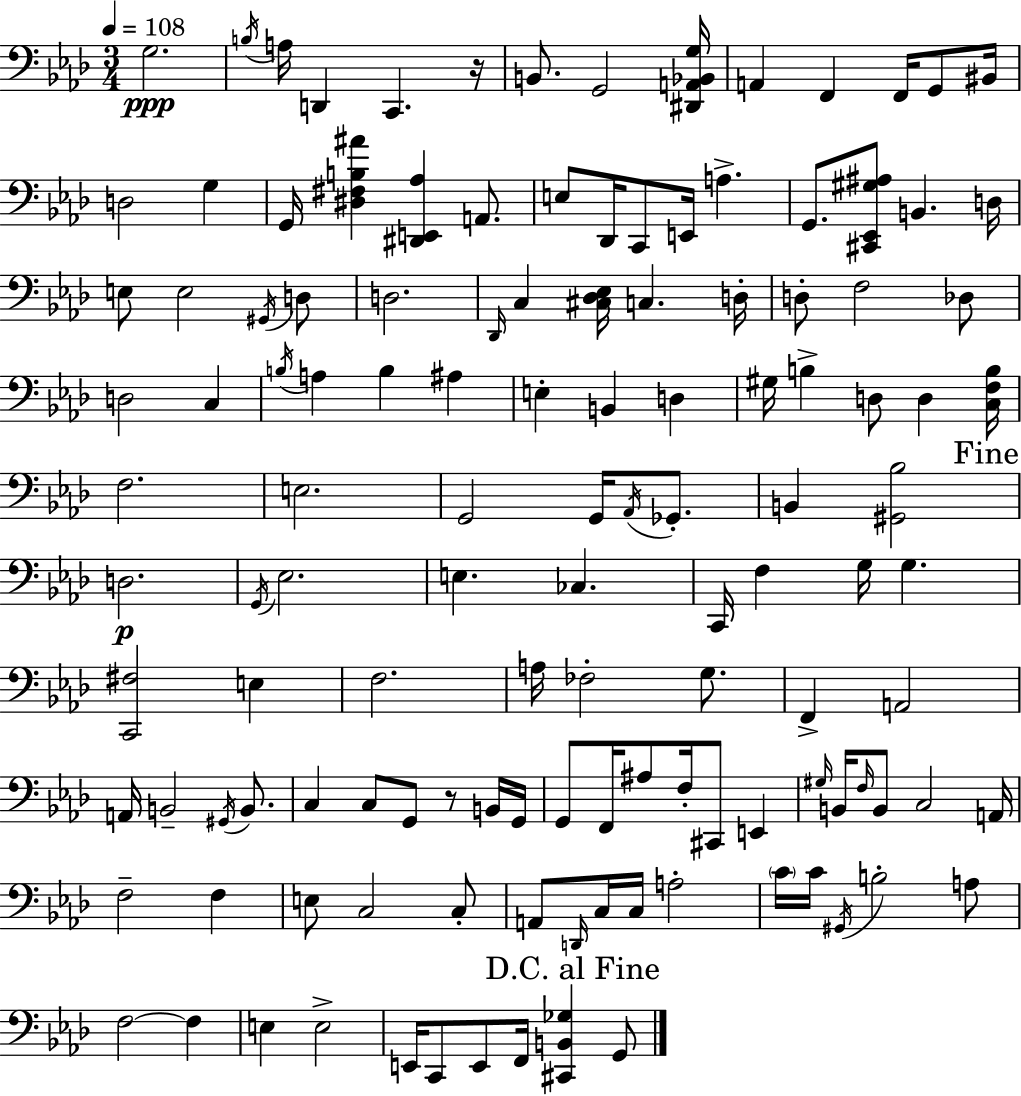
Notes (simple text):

G3/h. {B3/s} A3/s D2/q C2/q. R/s B2/e. G2/h [D#2,A2,Bb2,G3]/s A2/q F2/q F2/s G2/e B#2/s D3/h G3/q G2/s [D#3,F#3,B3,A#4]/q [D#2,E2,Ab3]/q A2/e. E3/e Db2/s C2/e E2/s A3/q. G2/e. [C#2,Eb2,G#3,A#3]/e B2/q. D3/s E3/e E3/h {G#2/s} D3/e D3/h. {Db2/s} C3/q [C#3,Db3,Eb3]/s C3/q. D3/s D3/e F3/h Db3/e D3/h C3/q {B3/s} A3/q B3/q A#3/q E3/q B2/q D3/q G#3/s B3/q D3/e D3/q [C3,F3,B3]/s F3/h. E3/h. G2/h G2/s {Ab2/s} Gb2/e. B2/q [G#2,Bb3]/h D3/h. {G2/s} Eb3/h. E3/q. Cb3/q. C2/s F3/q G3/s G3/q. [C2,F#3]/h E3/q F3/h. A3/s Fb3/h G3/e. F2/q A2/h A2/s B2/h {G#2/s} B2/e. C3/q C3/e G2/e R/e B2/s G2/s G2/e F2/s A#3/e F3/s C#2/e E2/q {G#3/s} B2/s {F3/s} B2/e C3/h A2/s F3/h F3/q E3/e C3/h C3/e A2/e {D2/s} C3/s C3/s A3/h C4/s C4/s {G#2/s} B3/h A3/e F3/h F3/q E3/q E3/h E2/s C2/e E2/e F2/s [C#2,B2,Gb3]/q G2/e